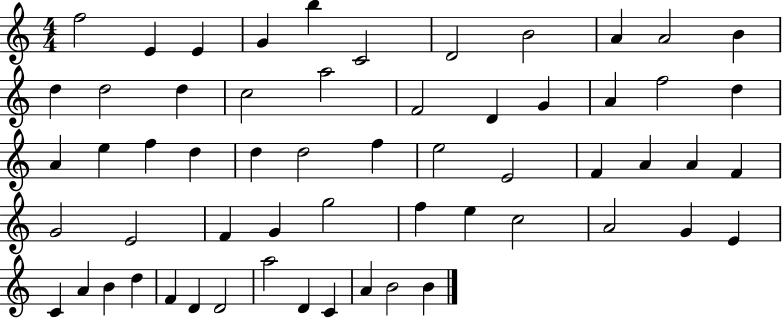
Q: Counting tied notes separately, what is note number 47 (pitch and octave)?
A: C4